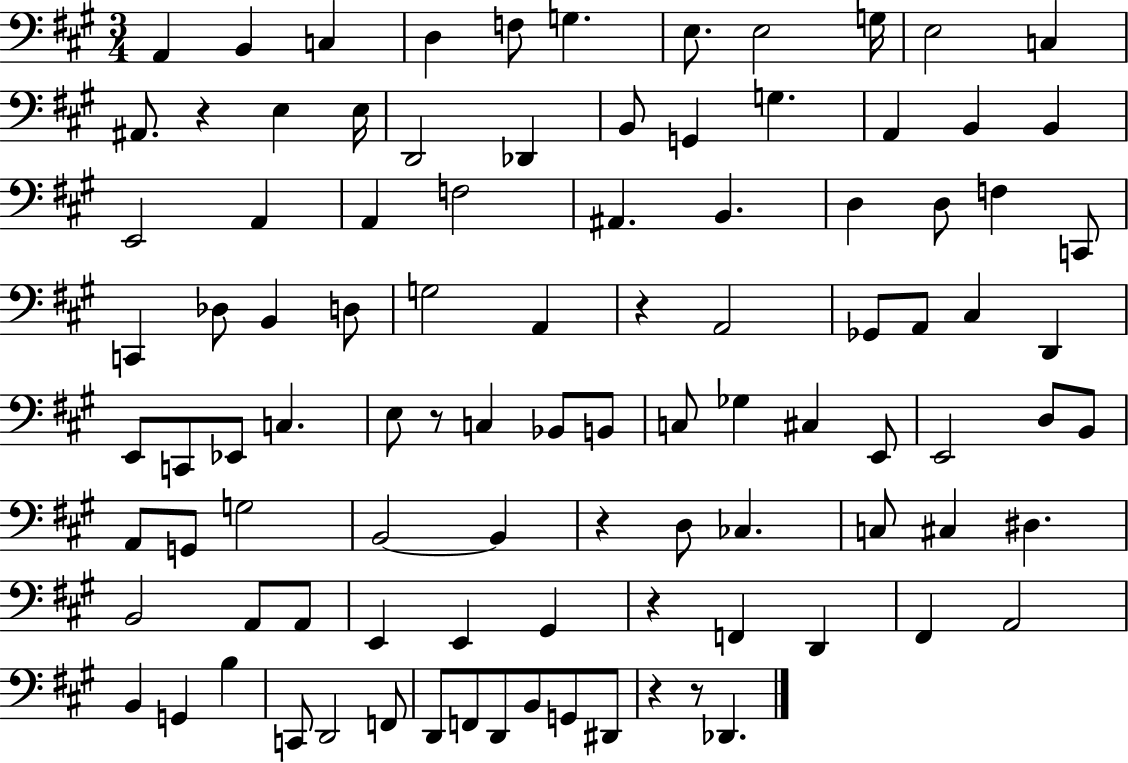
X:1
T:
M:3/4
L:1/8
K:A clef=bass
A,,2 B,,2 =C,2 | D,2 =F, =G,3 | E,3/2 E,4 =G,/2 | E,4 =C,2 |
^A,,3/2 z2 E,2 E,/2 | D,,4 _D,,2 | B,, =G,,2 =G,3 | A,,2 B,,2 B,,2 |
E,,4 A,,2 | A,,2 =F,4 | ^A,,3 B,,3 | D,2 D, =F,2 =C,, |
=C,,2 _D, B,,2 =D, | =G,4 A,,2 | z2 A,,4 | _G,, A,, C,2 D,,2 |
E,, =C,, _E,, =C,3 | E, z =C,2 _B,, =B,, | =C, _G,2 ^C,2 E,, | E,,4 D, B,, |
A,, =G,, =G,4 | B,,4- B,,2 | z2 D, _C,3 | =C, ^C,2 ^D,3 |
B,,4 A,, A,, | E,,2 E,,2 G,,2 | z2 =F,,2 D,,2 | F,,2 A,,4 |
B,,2 =G,,2 B,2 | =C,, D,,4 =F,, | D,, =F,, D,, B,, =G,, ^D,, | z2 z _D,,3 |]